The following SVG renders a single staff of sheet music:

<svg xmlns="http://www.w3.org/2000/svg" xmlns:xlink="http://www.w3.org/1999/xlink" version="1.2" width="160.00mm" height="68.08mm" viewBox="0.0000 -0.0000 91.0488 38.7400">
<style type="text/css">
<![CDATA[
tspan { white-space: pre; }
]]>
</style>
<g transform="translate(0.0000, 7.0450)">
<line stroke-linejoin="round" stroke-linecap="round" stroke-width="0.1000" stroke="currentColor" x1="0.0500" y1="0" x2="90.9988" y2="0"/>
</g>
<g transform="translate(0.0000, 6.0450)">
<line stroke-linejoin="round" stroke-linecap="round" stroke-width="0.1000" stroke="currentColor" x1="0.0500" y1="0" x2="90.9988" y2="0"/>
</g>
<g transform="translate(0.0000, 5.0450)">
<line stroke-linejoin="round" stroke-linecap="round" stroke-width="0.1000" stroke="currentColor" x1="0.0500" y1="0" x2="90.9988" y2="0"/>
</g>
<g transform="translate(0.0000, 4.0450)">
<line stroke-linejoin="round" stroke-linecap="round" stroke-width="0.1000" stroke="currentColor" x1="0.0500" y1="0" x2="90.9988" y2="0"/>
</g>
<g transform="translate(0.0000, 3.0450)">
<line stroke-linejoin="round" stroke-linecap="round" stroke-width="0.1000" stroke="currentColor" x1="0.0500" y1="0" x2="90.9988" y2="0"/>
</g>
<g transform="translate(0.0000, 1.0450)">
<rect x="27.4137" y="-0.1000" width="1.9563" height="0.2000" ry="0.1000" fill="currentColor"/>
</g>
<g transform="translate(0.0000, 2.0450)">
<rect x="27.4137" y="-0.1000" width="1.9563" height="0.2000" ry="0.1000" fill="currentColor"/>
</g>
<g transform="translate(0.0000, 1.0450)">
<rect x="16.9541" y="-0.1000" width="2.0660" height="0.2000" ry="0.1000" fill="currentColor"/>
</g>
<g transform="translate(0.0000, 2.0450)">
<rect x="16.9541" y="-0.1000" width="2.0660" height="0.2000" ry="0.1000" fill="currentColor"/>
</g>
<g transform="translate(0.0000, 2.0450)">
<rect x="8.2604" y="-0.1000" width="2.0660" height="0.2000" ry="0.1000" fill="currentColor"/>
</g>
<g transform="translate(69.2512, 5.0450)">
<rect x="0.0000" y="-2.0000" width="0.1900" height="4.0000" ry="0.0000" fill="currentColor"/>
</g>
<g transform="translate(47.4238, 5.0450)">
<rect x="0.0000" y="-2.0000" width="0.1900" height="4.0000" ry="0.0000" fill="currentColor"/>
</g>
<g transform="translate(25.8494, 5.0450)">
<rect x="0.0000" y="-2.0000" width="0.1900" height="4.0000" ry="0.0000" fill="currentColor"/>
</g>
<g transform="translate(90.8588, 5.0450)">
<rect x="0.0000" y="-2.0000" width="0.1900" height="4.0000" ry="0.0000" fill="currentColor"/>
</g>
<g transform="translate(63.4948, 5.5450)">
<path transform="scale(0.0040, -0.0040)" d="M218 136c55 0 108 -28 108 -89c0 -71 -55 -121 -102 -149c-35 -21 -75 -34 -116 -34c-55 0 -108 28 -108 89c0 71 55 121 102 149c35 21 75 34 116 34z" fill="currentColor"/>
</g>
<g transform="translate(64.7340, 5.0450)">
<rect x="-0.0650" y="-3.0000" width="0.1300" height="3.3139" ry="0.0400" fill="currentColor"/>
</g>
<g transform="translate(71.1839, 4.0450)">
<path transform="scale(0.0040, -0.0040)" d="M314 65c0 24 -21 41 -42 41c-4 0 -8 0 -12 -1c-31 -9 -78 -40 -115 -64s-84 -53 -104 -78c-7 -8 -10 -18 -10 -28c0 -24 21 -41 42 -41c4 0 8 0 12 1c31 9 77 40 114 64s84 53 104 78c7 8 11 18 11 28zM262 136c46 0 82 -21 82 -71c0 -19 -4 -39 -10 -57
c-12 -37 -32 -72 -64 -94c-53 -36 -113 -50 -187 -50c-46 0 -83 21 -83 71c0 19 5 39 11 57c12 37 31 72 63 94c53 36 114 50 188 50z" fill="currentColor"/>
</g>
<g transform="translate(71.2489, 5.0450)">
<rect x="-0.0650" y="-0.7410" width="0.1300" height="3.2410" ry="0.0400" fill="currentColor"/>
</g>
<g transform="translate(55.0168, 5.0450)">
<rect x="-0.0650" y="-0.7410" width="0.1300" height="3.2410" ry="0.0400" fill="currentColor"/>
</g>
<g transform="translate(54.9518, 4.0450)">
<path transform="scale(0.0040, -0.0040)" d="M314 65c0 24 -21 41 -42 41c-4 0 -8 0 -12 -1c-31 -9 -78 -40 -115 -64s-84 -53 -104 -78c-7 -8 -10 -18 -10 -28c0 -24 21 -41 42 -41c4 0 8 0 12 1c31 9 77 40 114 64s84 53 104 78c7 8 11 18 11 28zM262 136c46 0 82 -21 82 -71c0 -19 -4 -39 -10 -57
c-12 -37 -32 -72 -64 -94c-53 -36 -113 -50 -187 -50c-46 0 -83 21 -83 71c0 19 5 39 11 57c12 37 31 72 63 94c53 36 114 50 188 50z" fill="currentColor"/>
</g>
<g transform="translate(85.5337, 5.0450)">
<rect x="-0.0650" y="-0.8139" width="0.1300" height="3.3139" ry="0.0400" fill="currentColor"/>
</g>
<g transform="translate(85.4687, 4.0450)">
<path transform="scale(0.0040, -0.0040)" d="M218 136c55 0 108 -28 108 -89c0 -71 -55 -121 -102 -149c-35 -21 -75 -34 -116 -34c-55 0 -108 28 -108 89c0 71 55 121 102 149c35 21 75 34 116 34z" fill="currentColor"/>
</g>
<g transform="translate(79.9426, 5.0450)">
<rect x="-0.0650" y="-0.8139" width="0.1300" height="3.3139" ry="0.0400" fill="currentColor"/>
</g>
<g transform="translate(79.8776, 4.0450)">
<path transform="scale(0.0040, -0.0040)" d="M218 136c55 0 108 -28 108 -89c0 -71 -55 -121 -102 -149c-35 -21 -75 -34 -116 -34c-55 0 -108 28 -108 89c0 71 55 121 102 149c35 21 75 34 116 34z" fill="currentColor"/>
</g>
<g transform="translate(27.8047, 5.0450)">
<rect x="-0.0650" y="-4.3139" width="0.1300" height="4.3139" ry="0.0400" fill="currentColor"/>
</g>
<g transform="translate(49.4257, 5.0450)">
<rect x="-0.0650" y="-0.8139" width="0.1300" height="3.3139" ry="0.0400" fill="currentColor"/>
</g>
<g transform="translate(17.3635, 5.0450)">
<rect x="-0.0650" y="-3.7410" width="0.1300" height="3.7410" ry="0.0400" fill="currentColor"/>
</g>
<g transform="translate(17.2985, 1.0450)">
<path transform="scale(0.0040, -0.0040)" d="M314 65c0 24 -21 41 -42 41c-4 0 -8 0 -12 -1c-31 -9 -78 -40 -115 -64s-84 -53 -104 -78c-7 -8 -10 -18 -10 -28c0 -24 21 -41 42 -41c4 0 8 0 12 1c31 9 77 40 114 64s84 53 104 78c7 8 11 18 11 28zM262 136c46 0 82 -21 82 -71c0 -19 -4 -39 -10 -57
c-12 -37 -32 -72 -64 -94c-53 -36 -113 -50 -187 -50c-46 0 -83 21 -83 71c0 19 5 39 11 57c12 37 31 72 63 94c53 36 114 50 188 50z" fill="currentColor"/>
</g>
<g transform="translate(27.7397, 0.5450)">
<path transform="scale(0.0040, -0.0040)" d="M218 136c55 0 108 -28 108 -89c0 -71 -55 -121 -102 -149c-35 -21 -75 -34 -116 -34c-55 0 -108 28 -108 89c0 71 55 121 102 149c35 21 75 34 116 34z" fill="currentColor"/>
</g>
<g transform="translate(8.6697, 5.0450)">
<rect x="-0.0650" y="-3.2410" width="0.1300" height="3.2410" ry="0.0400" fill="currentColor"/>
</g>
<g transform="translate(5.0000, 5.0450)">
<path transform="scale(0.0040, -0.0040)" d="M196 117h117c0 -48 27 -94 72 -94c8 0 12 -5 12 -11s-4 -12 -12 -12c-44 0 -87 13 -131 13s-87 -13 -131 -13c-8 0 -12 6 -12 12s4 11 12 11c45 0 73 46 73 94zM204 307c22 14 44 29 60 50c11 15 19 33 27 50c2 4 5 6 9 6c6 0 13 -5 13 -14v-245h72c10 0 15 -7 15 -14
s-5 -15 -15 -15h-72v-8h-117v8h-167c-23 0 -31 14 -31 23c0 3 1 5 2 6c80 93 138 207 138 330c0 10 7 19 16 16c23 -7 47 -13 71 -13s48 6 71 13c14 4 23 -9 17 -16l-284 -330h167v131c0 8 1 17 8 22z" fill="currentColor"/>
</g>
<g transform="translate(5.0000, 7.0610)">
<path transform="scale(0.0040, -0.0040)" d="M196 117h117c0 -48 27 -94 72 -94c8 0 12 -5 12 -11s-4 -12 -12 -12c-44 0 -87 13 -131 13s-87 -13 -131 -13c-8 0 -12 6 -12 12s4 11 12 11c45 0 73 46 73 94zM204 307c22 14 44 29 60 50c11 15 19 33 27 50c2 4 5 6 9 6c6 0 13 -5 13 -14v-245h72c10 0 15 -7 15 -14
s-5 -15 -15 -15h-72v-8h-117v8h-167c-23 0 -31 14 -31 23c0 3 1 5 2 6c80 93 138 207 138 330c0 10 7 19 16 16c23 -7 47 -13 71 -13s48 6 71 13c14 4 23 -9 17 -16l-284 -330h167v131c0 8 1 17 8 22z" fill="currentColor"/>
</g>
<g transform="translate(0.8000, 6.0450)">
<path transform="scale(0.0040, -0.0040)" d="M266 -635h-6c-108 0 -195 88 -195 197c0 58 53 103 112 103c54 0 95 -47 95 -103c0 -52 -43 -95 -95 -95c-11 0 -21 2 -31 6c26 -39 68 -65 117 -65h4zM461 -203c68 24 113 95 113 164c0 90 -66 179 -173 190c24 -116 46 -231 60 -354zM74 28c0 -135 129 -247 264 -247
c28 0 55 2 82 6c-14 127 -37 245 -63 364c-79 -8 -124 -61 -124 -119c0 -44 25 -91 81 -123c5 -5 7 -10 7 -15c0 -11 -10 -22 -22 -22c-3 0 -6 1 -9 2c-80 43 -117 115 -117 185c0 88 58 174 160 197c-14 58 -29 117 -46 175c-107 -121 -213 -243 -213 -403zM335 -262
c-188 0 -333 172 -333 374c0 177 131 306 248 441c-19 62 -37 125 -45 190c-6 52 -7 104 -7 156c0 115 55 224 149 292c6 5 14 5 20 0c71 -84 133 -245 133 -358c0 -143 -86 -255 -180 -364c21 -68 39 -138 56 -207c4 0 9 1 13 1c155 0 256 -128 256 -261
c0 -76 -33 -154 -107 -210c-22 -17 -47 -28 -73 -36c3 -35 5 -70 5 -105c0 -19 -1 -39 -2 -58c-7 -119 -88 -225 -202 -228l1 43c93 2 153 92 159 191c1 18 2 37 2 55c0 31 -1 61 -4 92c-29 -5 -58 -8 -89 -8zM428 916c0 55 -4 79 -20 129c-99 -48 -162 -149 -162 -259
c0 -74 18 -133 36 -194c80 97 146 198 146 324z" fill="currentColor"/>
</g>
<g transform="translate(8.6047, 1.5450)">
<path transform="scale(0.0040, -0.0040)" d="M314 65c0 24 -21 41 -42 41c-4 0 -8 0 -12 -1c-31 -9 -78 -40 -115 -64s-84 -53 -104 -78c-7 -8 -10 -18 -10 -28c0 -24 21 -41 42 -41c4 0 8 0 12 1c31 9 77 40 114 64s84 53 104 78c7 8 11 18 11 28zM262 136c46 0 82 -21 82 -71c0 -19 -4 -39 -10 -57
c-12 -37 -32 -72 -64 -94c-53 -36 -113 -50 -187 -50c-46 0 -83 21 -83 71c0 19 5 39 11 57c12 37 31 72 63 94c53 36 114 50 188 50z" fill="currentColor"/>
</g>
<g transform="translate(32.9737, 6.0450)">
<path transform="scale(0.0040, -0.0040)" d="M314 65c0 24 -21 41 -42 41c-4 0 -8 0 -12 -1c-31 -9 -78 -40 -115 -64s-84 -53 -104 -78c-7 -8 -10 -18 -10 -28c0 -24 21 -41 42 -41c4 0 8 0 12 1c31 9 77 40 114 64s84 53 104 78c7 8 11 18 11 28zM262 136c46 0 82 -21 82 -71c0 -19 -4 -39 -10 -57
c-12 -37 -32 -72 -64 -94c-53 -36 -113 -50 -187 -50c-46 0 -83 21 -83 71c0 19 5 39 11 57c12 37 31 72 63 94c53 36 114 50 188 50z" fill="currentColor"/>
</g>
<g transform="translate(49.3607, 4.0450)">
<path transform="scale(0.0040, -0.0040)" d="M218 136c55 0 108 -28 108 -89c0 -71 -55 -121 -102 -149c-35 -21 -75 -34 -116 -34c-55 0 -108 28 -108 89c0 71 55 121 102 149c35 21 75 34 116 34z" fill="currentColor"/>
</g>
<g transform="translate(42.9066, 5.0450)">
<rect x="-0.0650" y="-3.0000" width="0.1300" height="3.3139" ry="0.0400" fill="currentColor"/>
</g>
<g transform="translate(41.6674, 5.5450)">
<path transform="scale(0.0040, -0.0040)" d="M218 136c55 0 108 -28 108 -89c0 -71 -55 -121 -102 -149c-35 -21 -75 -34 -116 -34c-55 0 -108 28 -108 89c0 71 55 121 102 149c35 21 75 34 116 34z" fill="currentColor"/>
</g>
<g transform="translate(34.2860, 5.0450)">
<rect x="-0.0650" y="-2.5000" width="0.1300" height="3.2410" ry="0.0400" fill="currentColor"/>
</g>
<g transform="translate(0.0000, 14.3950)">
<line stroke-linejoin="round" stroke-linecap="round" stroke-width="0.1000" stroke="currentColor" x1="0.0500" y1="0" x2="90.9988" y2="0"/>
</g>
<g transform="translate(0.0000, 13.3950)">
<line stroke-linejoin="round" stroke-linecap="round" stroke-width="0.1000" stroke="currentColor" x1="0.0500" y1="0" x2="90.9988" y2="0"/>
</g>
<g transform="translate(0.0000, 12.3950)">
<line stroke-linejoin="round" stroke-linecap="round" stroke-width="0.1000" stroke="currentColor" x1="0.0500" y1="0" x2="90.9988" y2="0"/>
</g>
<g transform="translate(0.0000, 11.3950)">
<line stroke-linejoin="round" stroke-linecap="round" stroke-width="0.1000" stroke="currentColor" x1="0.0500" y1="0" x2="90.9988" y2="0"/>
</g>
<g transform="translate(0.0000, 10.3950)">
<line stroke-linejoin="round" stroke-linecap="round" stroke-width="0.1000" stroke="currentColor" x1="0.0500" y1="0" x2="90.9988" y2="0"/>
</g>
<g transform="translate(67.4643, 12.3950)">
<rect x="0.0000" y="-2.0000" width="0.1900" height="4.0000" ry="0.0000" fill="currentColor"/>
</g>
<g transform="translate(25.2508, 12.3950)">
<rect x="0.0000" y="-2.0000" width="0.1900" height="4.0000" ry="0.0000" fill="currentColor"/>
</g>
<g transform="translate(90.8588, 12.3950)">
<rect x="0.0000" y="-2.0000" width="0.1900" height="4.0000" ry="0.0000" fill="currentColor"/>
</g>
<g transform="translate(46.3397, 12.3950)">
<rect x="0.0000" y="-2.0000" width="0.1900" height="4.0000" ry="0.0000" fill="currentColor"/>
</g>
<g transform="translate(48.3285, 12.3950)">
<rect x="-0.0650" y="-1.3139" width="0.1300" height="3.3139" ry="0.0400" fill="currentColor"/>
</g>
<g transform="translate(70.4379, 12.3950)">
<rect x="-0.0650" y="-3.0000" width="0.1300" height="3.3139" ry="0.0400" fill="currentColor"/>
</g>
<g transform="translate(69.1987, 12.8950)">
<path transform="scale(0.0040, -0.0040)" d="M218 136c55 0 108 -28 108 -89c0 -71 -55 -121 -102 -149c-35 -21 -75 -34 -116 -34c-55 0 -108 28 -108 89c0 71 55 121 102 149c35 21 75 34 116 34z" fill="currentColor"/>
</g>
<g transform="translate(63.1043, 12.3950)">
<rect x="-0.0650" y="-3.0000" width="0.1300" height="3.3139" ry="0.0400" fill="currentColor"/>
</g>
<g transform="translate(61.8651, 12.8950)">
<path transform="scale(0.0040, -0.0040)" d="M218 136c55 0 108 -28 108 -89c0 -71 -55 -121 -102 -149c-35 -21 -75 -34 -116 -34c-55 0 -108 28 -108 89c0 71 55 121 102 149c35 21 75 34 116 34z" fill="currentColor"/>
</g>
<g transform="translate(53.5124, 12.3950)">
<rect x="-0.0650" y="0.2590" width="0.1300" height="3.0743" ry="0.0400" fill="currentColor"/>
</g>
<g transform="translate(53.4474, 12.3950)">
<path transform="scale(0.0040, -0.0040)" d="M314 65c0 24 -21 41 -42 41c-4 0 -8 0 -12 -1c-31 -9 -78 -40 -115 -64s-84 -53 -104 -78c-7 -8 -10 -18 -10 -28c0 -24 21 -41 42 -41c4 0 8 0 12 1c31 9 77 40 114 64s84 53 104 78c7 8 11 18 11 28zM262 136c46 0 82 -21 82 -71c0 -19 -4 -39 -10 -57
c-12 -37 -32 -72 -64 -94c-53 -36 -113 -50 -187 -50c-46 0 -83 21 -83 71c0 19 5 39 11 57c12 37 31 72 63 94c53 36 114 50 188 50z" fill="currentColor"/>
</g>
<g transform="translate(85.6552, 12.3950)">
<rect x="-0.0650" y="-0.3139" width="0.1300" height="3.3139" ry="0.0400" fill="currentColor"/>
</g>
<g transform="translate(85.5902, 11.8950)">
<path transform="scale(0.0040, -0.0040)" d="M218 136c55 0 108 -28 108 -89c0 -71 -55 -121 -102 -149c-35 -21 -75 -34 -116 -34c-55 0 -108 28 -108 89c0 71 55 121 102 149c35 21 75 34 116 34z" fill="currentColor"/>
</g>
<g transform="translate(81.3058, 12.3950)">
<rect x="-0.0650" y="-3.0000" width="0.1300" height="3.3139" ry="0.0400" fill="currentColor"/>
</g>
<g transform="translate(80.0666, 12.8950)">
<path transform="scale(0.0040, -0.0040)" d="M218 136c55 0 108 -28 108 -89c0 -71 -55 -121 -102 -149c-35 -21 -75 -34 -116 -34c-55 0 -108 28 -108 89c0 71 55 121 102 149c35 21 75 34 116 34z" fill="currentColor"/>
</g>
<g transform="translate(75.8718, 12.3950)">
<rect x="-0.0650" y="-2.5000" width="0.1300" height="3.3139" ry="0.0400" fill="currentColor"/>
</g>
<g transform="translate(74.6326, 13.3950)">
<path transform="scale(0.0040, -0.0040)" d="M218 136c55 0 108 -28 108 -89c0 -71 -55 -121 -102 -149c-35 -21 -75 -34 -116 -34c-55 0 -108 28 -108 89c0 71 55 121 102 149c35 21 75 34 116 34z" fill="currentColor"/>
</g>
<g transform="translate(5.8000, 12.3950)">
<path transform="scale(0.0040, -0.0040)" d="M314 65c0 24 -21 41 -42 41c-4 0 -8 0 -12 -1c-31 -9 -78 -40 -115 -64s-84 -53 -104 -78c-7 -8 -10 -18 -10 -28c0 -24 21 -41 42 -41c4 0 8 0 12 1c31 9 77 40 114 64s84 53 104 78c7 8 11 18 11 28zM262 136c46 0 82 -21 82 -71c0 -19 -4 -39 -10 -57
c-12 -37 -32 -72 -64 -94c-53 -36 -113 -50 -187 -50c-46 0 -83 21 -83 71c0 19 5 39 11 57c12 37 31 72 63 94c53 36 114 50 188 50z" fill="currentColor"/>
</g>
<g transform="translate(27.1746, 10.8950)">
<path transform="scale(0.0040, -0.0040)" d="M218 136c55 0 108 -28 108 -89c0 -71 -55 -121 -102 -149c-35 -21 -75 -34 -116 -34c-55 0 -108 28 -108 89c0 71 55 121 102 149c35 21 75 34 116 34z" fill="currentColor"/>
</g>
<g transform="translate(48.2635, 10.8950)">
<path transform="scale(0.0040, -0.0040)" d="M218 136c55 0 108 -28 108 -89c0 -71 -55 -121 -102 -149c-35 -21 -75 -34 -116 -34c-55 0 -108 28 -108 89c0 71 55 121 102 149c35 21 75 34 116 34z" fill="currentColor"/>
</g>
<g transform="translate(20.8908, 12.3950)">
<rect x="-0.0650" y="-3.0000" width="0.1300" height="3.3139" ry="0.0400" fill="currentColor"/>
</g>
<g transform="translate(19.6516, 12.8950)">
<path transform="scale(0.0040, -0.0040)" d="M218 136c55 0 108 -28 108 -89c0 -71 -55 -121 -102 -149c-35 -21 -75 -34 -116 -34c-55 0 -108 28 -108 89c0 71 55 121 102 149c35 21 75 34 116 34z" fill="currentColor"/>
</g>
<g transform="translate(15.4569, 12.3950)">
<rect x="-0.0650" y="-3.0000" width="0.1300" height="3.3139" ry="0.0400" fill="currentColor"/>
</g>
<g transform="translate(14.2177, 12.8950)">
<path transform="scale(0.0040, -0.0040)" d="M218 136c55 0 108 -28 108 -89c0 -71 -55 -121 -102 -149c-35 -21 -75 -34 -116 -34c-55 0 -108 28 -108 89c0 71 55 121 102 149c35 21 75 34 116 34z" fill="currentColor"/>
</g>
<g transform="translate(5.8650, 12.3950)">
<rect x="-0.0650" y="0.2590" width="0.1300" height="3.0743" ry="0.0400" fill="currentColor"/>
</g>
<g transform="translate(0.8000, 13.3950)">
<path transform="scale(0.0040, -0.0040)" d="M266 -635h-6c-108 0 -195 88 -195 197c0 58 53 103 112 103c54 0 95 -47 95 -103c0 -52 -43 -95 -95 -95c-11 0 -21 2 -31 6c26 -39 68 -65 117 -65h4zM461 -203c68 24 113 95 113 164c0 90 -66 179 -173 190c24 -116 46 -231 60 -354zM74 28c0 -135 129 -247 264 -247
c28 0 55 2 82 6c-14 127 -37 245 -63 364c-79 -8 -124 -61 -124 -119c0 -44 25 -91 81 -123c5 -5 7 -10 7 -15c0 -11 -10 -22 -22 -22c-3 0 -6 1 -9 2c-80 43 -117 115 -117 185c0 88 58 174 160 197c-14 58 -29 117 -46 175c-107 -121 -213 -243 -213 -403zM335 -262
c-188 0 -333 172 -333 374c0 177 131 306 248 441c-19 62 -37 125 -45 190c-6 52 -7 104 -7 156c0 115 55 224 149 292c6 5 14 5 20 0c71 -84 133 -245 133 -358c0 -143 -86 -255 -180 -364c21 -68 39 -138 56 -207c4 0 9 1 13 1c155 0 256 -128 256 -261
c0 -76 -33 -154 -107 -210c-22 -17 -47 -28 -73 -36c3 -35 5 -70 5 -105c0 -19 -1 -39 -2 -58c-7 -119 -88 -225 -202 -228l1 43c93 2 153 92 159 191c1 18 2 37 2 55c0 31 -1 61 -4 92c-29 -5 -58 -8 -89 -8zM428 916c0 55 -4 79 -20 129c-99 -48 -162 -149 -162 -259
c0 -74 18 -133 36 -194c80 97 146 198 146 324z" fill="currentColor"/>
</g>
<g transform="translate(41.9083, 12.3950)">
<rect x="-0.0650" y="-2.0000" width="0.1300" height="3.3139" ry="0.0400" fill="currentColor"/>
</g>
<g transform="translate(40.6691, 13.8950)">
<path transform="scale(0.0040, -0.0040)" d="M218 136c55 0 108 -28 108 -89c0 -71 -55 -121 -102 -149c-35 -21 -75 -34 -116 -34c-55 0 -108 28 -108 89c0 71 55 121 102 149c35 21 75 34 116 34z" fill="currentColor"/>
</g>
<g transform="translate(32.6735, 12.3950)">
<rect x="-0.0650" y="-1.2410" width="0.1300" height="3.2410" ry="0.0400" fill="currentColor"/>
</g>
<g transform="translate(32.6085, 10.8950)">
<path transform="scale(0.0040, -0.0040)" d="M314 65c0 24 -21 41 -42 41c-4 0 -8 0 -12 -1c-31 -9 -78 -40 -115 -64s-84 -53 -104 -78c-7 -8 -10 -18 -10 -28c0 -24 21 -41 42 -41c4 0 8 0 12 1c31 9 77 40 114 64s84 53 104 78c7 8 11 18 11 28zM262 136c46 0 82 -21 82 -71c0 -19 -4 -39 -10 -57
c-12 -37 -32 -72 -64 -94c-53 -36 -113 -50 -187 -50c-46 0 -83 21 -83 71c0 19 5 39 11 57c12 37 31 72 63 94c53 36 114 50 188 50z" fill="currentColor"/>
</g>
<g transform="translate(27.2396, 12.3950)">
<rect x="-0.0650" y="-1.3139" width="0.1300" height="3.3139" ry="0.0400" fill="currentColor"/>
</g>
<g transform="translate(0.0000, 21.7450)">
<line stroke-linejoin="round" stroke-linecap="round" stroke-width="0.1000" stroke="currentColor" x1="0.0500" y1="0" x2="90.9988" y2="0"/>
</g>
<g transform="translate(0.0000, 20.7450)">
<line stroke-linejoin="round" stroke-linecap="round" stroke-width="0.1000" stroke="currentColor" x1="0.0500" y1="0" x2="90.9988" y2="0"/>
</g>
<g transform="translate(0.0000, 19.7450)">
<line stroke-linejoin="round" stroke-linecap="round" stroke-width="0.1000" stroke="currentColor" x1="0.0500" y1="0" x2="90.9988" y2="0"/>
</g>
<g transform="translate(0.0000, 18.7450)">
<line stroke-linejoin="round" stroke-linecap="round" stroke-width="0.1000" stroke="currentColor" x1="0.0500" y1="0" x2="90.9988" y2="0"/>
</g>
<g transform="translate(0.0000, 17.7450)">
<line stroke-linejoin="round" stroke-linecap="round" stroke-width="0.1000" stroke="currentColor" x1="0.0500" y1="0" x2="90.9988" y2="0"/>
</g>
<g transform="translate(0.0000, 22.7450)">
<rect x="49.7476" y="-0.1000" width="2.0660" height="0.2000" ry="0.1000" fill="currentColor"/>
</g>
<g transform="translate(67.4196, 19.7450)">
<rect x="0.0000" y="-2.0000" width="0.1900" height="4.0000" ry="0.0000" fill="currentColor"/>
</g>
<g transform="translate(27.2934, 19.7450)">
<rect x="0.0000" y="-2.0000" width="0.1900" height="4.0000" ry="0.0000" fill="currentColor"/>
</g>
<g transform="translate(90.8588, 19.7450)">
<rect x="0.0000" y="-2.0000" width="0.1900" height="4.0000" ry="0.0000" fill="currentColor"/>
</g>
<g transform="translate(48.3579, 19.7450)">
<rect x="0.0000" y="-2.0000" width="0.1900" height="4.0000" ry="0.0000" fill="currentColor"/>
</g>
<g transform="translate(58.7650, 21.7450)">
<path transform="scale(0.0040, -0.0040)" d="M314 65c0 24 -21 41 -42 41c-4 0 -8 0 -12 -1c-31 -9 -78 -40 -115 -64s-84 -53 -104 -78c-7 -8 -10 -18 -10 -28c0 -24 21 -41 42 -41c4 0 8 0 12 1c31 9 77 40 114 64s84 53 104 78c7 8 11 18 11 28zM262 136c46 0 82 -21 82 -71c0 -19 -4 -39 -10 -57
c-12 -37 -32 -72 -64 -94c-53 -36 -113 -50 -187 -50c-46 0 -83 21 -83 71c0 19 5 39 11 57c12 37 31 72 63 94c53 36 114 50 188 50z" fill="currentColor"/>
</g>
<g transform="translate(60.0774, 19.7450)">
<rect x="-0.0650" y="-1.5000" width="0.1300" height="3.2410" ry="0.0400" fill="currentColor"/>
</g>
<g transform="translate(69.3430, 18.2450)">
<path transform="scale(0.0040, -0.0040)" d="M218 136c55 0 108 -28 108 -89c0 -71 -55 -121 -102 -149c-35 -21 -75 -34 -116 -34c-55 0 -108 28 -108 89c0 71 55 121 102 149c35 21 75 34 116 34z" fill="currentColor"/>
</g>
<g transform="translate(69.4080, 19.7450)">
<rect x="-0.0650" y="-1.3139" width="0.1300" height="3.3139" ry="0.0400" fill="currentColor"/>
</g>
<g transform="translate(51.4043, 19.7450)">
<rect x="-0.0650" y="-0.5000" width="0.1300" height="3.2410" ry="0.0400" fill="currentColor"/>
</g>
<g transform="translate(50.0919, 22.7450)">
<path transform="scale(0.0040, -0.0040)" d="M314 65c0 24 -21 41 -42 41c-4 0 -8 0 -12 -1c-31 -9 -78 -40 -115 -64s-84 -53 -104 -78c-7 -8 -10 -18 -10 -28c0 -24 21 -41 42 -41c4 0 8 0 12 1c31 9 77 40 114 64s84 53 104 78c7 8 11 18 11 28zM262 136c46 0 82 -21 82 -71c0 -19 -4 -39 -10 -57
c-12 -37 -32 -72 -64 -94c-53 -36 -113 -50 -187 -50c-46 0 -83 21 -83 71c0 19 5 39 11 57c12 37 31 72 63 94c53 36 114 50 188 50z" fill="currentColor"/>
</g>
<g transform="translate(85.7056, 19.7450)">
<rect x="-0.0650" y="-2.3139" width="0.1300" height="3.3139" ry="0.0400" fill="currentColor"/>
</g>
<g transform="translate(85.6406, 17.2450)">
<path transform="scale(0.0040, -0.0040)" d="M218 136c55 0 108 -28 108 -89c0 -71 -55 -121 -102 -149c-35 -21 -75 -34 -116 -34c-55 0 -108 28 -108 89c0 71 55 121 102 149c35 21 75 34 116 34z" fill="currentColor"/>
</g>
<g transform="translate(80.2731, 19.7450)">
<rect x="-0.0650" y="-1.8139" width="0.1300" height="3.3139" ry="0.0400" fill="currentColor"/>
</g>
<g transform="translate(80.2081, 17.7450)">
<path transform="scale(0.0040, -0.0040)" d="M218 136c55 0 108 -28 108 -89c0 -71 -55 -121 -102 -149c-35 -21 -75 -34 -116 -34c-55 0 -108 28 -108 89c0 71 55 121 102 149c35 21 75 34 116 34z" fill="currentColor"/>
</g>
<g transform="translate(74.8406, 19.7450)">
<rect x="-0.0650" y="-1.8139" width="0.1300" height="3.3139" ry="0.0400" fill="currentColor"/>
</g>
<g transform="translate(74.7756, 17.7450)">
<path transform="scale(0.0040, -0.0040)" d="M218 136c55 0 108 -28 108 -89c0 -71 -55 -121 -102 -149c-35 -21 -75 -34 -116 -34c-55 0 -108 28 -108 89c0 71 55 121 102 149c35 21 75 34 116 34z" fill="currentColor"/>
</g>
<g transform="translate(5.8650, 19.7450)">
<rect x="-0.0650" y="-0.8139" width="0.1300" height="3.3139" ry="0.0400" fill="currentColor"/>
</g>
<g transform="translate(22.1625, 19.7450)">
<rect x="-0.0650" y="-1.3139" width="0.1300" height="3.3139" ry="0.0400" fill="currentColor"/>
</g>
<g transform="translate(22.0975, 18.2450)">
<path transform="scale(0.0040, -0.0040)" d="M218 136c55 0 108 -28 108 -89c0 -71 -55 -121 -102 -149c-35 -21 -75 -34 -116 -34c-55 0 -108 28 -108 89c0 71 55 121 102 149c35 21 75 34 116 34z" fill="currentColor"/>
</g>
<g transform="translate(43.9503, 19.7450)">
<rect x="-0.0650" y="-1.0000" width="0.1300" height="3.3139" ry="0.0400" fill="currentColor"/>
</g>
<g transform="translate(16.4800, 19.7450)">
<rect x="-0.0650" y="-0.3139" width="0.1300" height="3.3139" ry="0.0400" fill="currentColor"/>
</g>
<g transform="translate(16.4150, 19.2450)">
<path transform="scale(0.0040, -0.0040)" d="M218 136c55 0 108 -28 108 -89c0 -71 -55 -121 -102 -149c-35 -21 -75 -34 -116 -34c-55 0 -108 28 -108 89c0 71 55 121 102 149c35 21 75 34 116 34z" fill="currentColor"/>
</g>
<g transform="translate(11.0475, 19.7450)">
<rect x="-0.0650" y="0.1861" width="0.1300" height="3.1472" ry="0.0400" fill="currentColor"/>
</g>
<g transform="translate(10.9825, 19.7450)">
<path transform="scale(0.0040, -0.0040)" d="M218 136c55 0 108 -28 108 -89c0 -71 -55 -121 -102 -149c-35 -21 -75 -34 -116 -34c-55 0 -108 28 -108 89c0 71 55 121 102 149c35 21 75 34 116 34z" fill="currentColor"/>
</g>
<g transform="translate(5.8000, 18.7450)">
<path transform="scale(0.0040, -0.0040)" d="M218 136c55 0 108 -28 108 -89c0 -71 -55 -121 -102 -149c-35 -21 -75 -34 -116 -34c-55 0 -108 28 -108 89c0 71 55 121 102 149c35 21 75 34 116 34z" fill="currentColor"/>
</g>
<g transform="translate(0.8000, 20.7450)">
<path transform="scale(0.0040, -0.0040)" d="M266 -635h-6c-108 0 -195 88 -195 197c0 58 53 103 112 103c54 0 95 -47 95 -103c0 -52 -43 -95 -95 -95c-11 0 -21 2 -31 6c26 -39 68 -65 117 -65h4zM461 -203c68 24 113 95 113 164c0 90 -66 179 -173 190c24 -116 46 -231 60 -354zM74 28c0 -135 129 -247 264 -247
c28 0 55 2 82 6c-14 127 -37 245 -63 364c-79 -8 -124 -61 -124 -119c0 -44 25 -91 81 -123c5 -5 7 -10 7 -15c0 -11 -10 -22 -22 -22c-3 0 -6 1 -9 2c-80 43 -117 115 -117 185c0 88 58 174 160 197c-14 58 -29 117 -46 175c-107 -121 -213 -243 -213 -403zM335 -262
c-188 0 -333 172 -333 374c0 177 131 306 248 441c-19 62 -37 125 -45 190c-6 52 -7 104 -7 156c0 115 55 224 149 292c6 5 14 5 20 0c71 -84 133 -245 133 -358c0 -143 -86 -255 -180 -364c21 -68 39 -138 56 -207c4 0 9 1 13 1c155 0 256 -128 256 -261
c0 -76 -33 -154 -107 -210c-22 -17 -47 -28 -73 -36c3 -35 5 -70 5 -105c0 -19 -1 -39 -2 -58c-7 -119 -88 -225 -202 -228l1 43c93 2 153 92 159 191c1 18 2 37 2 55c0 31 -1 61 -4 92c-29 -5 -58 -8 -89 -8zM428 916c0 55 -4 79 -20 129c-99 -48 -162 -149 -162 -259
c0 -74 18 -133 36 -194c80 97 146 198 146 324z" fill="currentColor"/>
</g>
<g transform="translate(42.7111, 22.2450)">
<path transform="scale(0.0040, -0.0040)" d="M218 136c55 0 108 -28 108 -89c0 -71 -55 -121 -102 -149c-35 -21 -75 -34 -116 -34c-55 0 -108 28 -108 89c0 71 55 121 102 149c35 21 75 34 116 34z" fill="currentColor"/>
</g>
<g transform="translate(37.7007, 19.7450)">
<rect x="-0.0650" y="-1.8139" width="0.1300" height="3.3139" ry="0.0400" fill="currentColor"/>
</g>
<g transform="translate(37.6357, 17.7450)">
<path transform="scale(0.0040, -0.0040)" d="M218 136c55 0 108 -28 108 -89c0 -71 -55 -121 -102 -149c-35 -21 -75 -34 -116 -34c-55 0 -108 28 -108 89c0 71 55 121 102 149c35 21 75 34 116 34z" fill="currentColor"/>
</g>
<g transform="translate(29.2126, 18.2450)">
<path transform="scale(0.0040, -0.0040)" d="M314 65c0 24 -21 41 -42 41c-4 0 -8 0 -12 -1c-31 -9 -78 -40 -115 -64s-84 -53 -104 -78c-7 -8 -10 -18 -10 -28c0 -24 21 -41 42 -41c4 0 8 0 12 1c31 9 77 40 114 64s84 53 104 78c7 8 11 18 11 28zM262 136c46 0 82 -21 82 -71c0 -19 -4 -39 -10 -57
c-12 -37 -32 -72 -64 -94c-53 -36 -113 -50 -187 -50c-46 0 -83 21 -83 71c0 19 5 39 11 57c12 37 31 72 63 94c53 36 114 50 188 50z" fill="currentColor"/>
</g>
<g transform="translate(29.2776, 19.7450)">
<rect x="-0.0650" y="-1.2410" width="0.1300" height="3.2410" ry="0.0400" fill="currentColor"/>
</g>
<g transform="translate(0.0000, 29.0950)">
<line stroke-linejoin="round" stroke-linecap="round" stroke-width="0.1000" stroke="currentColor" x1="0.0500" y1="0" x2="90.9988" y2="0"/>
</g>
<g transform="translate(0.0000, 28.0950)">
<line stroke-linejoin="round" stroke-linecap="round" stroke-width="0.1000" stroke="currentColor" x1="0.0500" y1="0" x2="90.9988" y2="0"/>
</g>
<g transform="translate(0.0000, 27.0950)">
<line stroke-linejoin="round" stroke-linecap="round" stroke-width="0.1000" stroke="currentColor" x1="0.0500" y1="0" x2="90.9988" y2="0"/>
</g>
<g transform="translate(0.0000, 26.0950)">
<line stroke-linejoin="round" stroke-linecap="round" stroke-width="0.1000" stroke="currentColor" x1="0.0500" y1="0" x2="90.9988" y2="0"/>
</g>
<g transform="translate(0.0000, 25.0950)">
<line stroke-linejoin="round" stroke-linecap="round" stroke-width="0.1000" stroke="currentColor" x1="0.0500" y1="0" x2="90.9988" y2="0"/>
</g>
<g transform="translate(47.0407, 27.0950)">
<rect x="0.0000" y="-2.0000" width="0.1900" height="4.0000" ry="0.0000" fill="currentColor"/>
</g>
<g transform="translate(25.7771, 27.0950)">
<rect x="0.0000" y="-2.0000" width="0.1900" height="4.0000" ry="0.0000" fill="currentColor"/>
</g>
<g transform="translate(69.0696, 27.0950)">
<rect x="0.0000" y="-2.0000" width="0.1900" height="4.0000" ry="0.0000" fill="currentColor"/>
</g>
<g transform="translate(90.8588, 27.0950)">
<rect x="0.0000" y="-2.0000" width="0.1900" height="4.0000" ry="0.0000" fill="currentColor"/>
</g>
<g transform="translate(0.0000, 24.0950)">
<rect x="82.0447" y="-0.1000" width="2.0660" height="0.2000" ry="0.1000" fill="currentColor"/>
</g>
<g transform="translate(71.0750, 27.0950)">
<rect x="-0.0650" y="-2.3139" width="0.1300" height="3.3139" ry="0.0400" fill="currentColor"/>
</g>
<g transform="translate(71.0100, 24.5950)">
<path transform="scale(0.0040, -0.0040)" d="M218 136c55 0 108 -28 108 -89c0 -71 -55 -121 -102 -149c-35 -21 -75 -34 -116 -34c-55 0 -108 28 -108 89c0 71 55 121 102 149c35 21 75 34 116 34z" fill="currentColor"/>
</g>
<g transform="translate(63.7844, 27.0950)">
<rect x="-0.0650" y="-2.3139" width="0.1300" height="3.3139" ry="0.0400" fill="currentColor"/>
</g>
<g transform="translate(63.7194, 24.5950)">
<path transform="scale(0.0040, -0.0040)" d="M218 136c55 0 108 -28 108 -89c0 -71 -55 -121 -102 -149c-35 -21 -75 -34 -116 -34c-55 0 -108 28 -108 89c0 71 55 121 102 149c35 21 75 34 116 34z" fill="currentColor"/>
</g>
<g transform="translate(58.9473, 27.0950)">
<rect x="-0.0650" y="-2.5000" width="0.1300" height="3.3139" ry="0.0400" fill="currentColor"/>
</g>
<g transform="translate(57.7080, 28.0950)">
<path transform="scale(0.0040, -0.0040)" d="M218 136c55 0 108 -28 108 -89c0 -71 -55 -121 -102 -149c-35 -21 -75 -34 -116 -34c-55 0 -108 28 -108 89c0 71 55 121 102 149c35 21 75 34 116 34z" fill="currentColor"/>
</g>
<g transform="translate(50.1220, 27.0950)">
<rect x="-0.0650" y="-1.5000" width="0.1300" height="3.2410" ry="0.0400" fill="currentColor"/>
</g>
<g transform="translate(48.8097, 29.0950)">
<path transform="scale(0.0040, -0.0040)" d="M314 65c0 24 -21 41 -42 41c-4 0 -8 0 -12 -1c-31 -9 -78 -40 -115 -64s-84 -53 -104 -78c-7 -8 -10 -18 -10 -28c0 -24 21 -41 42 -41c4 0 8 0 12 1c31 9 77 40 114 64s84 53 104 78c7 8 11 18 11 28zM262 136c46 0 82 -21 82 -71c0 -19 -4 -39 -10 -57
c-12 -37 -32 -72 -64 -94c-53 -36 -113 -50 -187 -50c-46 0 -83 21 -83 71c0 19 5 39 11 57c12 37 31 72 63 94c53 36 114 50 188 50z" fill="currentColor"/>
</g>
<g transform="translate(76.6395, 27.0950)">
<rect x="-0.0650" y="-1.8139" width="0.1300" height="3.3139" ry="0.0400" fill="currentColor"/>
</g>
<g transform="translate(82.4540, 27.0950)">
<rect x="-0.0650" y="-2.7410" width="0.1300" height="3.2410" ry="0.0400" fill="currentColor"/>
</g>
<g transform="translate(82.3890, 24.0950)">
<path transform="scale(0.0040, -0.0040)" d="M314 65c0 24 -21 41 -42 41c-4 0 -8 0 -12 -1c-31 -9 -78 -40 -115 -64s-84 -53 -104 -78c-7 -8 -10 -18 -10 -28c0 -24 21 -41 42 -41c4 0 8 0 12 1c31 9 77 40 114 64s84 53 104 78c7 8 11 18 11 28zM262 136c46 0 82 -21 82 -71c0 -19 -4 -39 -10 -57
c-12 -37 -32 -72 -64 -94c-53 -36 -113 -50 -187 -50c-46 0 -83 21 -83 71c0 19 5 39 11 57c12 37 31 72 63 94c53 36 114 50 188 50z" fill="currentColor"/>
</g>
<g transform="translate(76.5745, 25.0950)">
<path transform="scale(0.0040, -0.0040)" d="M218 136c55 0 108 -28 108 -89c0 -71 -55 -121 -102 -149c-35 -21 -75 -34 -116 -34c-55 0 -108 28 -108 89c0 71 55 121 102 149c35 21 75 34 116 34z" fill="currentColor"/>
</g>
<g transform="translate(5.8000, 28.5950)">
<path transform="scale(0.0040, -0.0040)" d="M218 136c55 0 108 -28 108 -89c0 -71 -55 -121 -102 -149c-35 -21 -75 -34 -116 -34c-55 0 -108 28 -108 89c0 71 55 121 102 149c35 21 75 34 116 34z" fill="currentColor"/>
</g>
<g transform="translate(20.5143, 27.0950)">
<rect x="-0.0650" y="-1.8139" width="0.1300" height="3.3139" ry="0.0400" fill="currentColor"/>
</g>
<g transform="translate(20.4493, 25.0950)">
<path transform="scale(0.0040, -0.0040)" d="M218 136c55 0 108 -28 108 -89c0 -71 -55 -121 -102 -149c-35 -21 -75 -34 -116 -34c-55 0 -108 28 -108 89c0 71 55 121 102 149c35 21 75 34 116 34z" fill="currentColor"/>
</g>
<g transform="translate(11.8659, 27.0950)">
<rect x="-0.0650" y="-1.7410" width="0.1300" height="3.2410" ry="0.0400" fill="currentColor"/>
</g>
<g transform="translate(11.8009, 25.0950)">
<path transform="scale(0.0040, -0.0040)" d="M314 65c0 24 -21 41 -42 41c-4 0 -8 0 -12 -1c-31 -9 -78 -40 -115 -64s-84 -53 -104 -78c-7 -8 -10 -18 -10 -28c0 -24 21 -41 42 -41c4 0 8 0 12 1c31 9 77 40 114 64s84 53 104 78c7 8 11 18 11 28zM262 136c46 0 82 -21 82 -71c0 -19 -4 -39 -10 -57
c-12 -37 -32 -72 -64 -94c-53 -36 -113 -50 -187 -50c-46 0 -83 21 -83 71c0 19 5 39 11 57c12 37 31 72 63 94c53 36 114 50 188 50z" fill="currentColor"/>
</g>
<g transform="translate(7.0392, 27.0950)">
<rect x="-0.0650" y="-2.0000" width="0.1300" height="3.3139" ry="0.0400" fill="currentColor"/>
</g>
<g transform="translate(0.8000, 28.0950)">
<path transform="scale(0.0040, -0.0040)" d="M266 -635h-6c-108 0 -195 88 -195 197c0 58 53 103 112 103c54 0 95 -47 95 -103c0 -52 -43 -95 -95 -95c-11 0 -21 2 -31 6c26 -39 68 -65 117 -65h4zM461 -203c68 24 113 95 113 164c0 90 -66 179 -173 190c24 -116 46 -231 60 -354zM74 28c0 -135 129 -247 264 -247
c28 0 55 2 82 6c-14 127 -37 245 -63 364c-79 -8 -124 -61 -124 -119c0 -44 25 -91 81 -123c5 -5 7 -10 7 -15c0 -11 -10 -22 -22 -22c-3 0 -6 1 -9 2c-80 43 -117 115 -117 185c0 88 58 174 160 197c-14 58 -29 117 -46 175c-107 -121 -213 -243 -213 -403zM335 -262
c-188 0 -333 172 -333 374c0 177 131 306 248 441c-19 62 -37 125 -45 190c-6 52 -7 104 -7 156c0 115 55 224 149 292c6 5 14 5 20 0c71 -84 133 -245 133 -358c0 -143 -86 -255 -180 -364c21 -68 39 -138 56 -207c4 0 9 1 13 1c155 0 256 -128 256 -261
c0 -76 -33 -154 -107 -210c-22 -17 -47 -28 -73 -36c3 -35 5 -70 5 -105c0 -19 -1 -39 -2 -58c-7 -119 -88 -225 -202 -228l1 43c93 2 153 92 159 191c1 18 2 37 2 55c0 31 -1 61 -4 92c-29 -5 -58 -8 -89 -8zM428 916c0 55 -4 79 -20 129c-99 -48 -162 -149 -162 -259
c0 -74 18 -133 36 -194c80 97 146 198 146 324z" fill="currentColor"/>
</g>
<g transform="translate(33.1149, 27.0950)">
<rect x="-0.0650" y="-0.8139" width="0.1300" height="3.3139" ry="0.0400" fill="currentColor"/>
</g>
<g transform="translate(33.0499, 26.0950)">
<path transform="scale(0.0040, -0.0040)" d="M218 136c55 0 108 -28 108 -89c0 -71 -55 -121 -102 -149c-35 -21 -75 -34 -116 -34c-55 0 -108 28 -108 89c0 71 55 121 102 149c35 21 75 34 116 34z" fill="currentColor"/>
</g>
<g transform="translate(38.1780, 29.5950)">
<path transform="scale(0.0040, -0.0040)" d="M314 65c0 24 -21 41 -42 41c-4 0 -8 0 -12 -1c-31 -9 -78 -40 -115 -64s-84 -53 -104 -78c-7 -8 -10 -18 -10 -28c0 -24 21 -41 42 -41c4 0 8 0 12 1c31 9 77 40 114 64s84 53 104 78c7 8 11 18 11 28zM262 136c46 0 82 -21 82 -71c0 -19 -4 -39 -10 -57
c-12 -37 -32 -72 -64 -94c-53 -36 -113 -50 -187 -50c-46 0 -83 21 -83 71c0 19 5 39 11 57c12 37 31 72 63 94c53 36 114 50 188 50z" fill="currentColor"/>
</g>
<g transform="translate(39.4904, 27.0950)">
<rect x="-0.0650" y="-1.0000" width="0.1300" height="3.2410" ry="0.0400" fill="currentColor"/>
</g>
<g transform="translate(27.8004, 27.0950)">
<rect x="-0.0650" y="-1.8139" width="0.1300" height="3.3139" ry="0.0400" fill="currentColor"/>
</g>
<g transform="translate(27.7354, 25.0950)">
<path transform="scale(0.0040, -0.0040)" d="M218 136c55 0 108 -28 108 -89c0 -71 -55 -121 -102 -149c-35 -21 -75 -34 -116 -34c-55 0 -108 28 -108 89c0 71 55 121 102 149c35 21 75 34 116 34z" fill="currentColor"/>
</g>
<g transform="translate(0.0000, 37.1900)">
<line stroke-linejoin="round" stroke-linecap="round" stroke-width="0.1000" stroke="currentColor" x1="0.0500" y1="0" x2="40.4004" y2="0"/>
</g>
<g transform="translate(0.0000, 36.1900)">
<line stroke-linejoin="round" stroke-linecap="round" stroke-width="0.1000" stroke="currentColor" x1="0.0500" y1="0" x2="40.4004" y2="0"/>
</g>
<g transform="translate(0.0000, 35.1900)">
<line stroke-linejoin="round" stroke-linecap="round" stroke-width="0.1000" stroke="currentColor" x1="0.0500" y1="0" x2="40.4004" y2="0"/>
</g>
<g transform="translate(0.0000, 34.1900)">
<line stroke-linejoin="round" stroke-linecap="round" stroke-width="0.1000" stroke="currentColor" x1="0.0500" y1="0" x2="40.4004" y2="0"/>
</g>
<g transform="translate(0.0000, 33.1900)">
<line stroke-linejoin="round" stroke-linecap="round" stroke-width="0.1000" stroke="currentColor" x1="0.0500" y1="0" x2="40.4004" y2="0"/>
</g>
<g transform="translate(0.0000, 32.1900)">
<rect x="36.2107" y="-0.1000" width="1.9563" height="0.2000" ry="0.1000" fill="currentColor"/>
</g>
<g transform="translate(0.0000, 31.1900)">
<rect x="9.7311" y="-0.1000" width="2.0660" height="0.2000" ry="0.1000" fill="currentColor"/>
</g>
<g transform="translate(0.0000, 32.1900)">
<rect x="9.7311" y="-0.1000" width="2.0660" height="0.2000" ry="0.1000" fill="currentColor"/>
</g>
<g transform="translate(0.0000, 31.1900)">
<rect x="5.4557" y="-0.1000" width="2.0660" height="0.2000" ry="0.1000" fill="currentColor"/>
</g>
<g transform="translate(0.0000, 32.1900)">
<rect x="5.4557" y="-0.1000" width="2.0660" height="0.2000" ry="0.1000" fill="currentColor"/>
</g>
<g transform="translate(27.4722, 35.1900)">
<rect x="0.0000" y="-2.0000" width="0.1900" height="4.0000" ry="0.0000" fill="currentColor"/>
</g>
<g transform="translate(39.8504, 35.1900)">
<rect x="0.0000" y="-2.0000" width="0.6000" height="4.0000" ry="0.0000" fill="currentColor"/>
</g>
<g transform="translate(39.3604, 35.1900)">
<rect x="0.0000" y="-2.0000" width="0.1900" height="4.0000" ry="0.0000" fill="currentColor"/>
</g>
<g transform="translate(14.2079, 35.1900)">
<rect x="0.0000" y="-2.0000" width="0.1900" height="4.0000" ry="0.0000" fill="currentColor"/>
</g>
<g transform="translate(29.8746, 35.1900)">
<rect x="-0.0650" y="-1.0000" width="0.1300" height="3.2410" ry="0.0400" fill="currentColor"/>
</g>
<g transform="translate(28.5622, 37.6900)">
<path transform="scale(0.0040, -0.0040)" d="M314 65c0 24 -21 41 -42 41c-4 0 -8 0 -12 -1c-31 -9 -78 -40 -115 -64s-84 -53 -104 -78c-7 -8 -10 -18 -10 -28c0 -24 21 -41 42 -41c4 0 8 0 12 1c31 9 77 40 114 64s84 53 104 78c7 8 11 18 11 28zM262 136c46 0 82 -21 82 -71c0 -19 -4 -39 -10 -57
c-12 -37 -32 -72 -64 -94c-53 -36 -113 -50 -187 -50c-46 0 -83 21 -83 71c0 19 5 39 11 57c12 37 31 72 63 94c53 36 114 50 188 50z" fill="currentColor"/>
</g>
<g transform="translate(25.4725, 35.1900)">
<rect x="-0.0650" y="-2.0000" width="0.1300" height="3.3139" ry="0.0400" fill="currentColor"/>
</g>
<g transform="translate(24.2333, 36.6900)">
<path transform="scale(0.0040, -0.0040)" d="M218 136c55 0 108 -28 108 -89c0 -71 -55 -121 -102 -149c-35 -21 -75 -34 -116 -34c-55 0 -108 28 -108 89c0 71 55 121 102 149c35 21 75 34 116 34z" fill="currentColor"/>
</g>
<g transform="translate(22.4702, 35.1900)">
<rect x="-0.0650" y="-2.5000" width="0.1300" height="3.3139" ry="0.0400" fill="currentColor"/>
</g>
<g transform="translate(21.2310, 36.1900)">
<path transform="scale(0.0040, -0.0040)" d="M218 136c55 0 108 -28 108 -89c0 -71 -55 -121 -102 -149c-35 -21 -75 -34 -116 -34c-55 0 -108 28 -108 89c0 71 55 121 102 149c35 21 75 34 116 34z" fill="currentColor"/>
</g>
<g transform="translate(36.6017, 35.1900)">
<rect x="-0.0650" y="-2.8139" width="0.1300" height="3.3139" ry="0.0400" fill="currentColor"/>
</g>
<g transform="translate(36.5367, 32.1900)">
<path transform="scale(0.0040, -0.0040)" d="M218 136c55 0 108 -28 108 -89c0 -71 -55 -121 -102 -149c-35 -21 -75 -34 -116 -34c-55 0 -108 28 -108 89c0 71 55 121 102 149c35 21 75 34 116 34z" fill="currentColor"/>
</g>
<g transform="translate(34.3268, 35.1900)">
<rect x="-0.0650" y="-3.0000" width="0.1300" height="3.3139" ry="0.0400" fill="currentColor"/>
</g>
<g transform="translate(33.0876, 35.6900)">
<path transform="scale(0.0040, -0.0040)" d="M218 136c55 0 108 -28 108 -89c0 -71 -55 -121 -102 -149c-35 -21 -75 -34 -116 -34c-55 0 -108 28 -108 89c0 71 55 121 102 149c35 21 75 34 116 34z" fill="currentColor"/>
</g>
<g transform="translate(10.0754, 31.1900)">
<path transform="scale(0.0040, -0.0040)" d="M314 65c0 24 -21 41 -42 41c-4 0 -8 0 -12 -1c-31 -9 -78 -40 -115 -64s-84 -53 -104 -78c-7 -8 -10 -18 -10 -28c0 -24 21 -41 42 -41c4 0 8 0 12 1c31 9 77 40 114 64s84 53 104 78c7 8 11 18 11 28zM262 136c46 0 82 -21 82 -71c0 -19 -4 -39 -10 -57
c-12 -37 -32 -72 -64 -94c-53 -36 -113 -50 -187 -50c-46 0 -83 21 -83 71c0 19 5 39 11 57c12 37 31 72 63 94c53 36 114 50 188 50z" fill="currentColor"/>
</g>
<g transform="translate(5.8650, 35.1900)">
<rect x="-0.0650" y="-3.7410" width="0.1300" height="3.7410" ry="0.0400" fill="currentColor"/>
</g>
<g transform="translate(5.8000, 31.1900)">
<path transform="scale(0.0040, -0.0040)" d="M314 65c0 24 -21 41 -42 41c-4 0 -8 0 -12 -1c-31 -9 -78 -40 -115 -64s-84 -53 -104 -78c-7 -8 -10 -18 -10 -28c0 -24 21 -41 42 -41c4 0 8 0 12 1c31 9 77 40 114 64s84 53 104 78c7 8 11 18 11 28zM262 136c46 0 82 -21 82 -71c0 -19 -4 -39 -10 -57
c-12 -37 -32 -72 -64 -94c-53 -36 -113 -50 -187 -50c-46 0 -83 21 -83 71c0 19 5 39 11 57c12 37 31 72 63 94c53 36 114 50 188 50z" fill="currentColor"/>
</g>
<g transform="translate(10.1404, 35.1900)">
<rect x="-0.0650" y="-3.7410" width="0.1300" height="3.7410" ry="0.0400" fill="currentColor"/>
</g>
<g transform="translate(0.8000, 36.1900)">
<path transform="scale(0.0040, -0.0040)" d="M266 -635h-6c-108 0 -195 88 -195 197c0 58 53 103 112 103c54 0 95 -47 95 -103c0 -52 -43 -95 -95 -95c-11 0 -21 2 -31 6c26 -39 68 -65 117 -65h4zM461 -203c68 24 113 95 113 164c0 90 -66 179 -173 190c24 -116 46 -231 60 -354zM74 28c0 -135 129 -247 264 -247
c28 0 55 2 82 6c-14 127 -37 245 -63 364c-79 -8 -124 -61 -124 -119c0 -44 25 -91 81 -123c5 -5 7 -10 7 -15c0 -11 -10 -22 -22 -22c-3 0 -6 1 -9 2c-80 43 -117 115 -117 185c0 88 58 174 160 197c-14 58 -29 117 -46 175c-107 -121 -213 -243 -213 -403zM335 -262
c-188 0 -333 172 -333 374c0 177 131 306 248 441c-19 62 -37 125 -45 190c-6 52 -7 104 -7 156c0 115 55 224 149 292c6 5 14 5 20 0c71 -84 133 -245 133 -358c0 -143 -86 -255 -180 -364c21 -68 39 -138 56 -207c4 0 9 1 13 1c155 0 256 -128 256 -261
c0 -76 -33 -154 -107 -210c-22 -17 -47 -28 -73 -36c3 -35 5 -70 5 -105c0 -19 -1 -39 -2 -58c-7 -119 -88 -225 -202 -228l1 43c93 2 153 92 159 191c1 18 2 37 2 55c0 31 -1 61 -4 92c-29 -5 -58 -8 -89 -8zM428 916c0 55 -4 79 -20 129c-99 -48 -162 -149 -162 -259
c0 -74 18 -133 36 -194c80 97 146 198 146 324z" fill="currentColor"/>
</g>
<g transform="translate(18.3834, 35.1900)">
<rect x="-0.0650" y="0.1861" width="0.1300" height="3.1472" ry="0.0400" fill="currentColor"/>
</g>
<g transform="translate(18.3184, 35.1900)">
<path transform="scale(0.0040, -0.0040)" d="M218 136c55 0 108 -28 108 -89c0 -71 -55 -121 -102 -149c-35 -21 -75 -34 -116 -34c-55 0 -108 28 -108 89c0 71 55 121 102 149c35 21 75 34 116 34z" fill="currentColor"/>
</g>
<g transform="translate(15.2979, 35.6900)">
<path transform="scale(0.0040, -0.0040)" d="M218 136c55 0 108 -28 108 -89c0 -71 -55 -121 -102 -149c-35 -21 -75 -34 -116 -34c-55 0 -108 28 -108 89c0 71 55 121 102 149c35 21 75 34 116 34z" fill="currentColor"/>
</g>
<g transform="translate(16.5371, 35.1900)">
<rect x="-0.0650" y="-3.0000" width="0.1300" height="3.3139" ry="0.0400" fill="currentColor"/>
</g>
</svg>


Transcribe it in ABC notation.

X:1
T:
M:4/4
L:1/8
K:C
b4 c'4 | d'2 G4 A2 | d2 d4 A2 | d4 d2 d2 |
B4 A2 A2 | e2 e4 F2 | e2 B4 A2 | A2 G2 A2 c2 |
d2 B2 c2 e2 | e4 f2 D2 | C4 E4 | e2 f2 f2 g2 |
F2 f4 f2 | f2 d2 D4 | E4 G2 g2 | g2 f2 a4 |
c'4 c'4 | A2 B2 G2 F2 | D4 A2 a2 |]